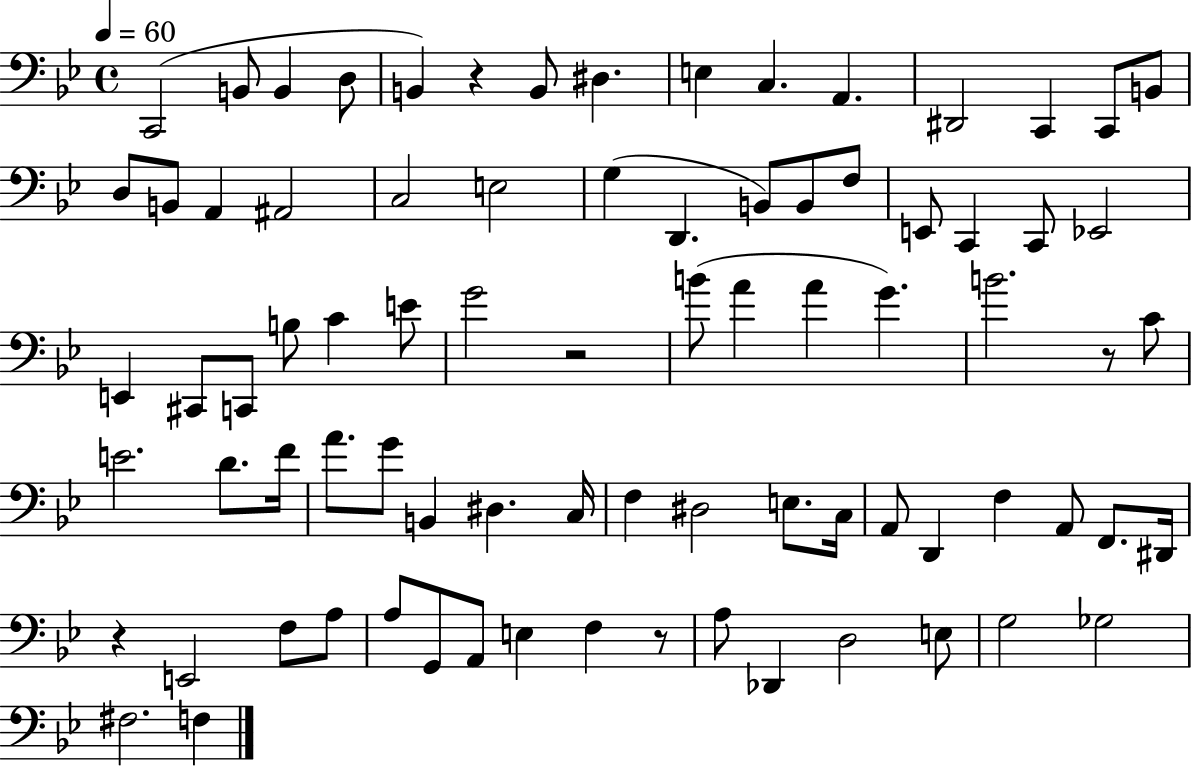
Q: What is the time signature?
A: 4/4